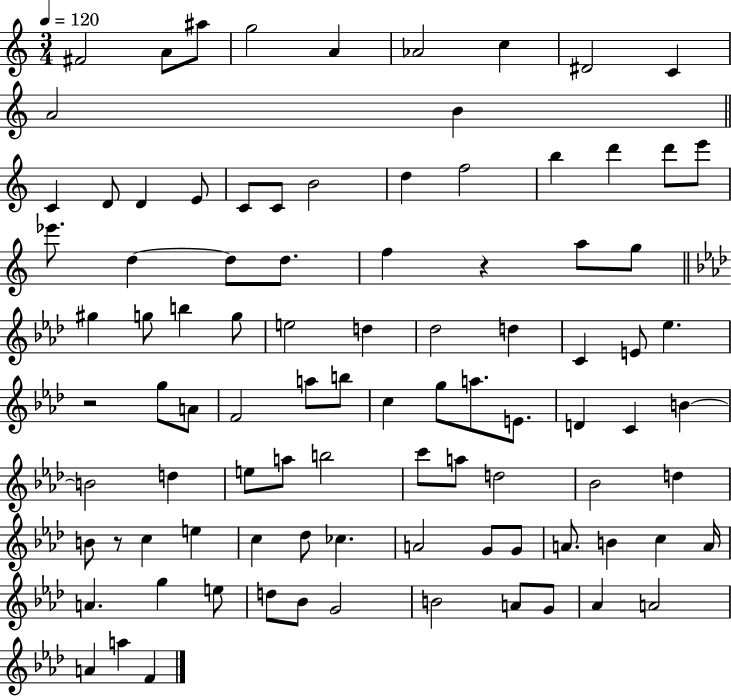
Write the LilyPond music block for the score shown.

{
  \clef treble
  \numericTimeSignature
  \time 3/4
  \key c \major
  \tempo 4 = 120
  fis'2 a'8 ais''8 | g''2 a'4 | aes'2 c''4 | dis'2 c'4 | \break a'2 b'4 | \bar "||" \break \key a \minor c'4 d'8 d'4 e'8 | c'8 c'8 b'2 | d''4 f''2 | b''4 d'''4 d'''8 e'''8 | \break ees'''8. d''4~ d''8 d''8. | f''4 r4 a''8 g''8 | \bar "||" \break \key aes \major gis''4 g''8 b''4 g''8 | e''2 d''4 | des''2 d''4 | c'4 e'8 ees''4. | \break r2 g''8 a'8 | f'2 a''8 b''8 | c''4 g''8 a''8. e'8. | d'4 c'4 b'4~ | \break b'2 d''4 | e''8 a''8 b''2 | c'''8 a''8 d''2 | bes'2 d''4 | \break b'8 r8 c''4 e''4 | c''4 des''8 ces''4. | a'2 g'8 g'8 | a'8. b'4 c''4 a'16 | \break a'4. g''4 e''8 | d''8 bes'8 g'2 | b'2 a'8 g'8 | aes'4 a'2 | \break a'4 a''4 f'4 | \bar "|."
}